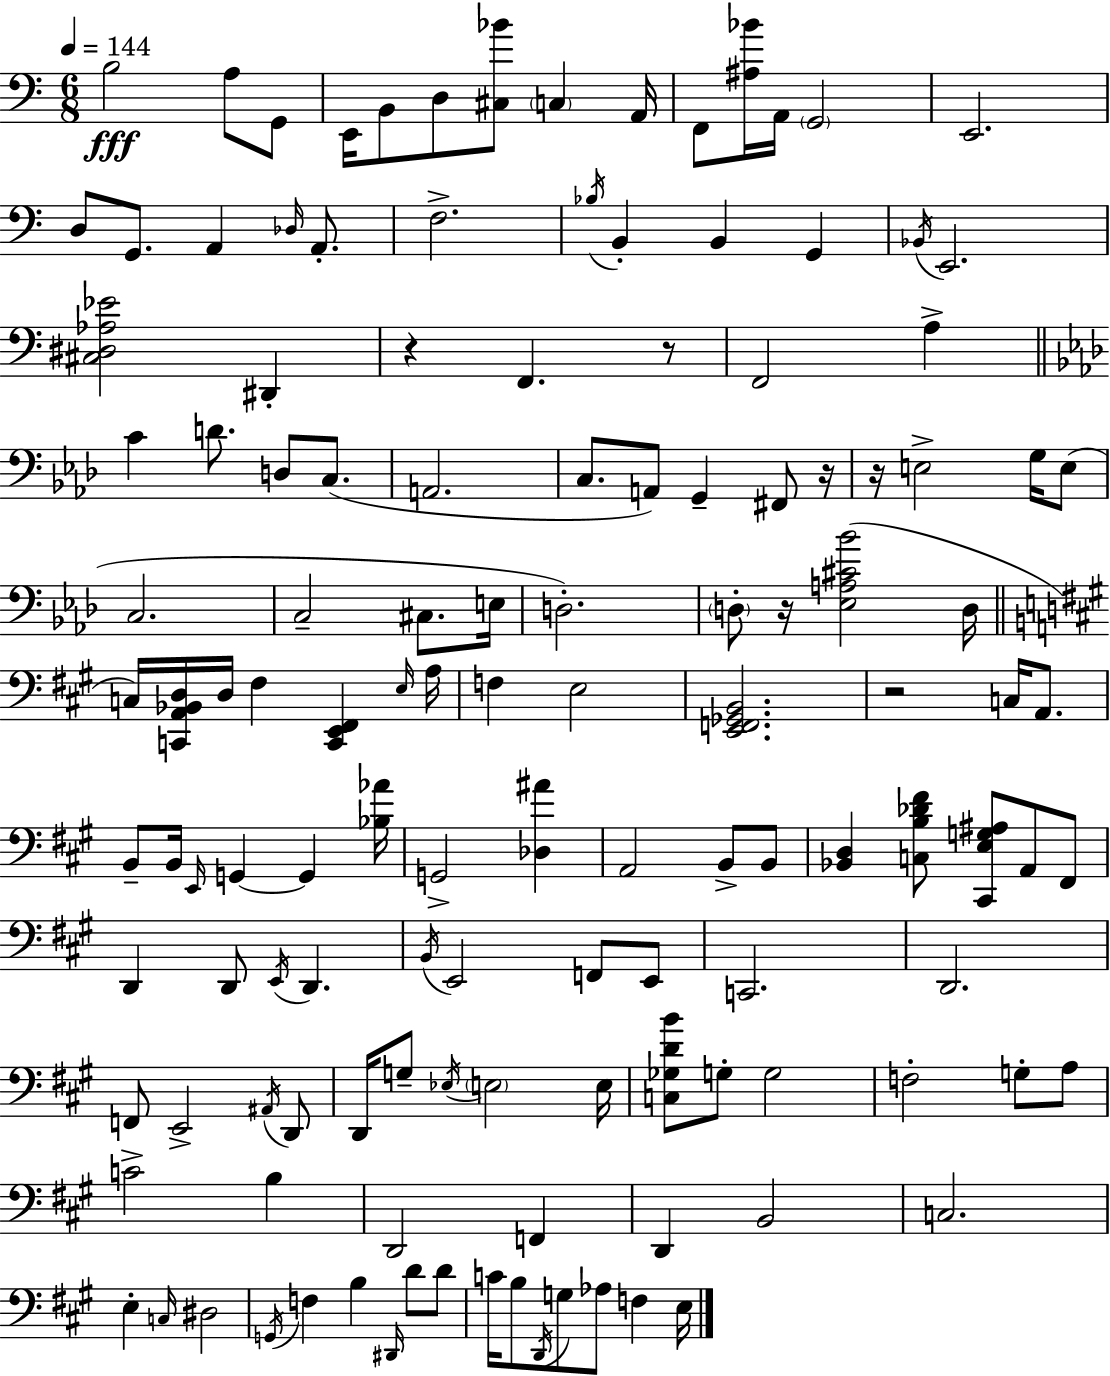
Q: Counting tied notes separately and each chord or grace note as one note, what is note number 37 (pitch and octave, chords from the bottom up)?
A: C3